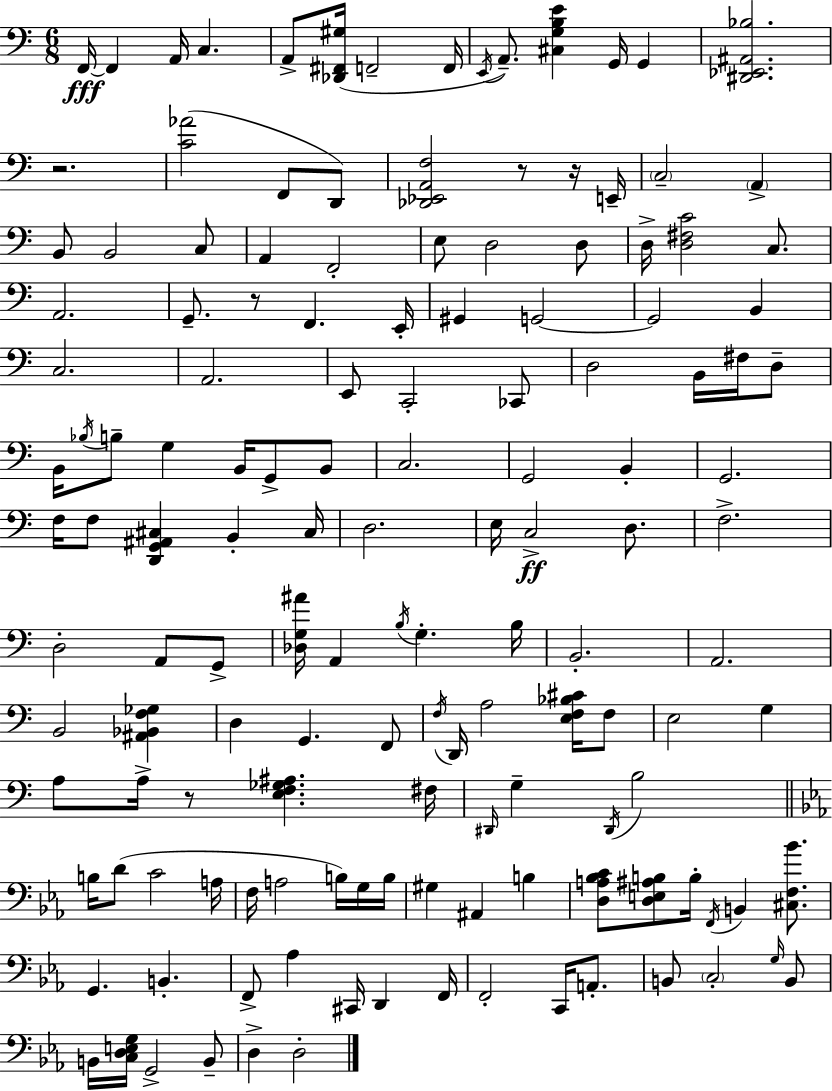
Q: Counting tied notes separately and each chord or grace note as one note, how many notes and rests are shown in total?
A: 143